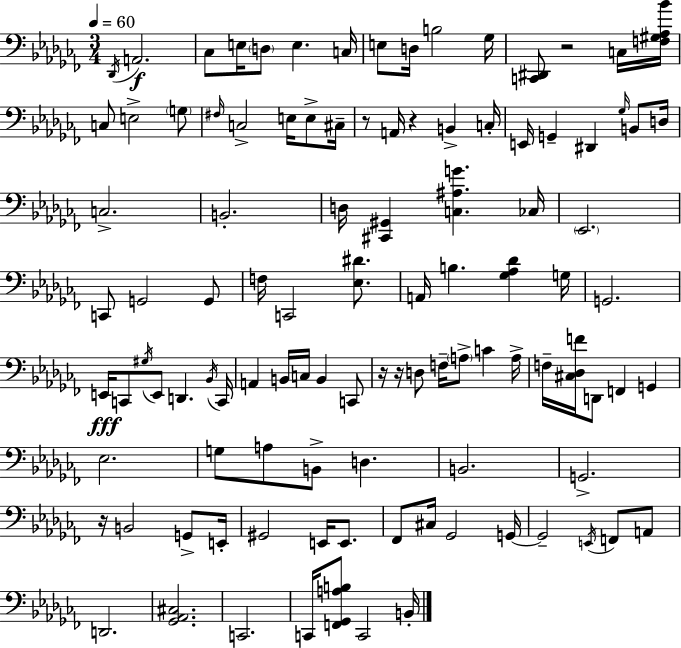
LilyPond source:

{
  \clef bass
  \numericTimeSignature
  \time 3/4
  \key aes \minor
  \tempo 4 = 60
  \acciaccatura { des,16 }\f a,2. | ces8 e16 \parenthesize d8 e4. c16 | e8 d16 b2 ges16 | <c, dis,>8 r2 c16 <f gis aes bes'>16 | \break c8 e2-> \parenthesize g8 | \grace { fis16 } c2-> e16 e8-> cis16-- | r8 a,16 r4 b,4-> c16-. | e,16 g,4-- dis,4 \grace { ges16 } b,8 d16 | \break c2.-> | b,2.-. | d16 <cis, gis,>4 <c ais g'>4. ces16 | \parenthesize ees,2. | \break c,8 g,2 g,8 | f16 c,2 <ees dis'>8. | a,16 b4. <ges aes des'>4 g16 | g,2. | \break e,16\fff c,8 \acciaccatura { gis16 } e,8 d,4. \acciaccatura { bes,16 } c,16 | a,4 b,16 c16 b,4 c,8 | r16 r16 d8 f16-- \parenthesize a8-> c'4 a16-> | f16-- <cis des f'>16 d,8 f,4 g,4 | \break ees2. | g8 a8 b,8-> d4. | b,2. | g,2.-> | \break r16 b,2 g,8-> e,16-. | gis,2 e,16 e,8. | fes,8 cis16 ges,2 g,16~ | g,2-- \acciaccatura { e,16 } f,8 a,8 | \break d,2. | <ges, aes, cis>2. | c,2. | c,16 <f, ges, a b>8 c,2 b,16-. | \break \bar "|."
}